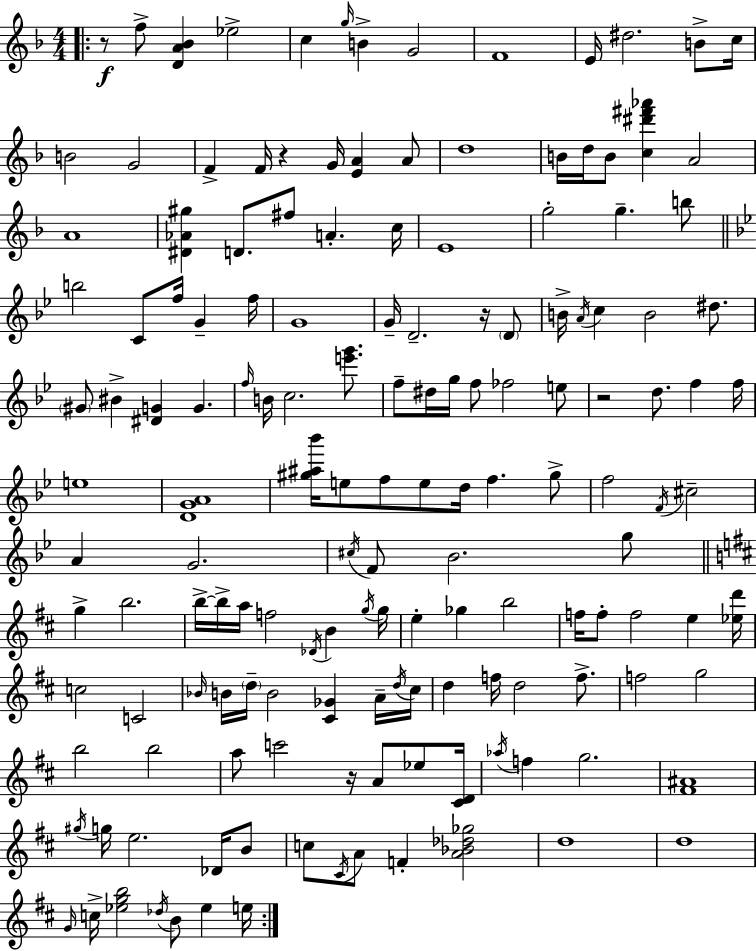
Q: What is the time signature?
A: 4/4